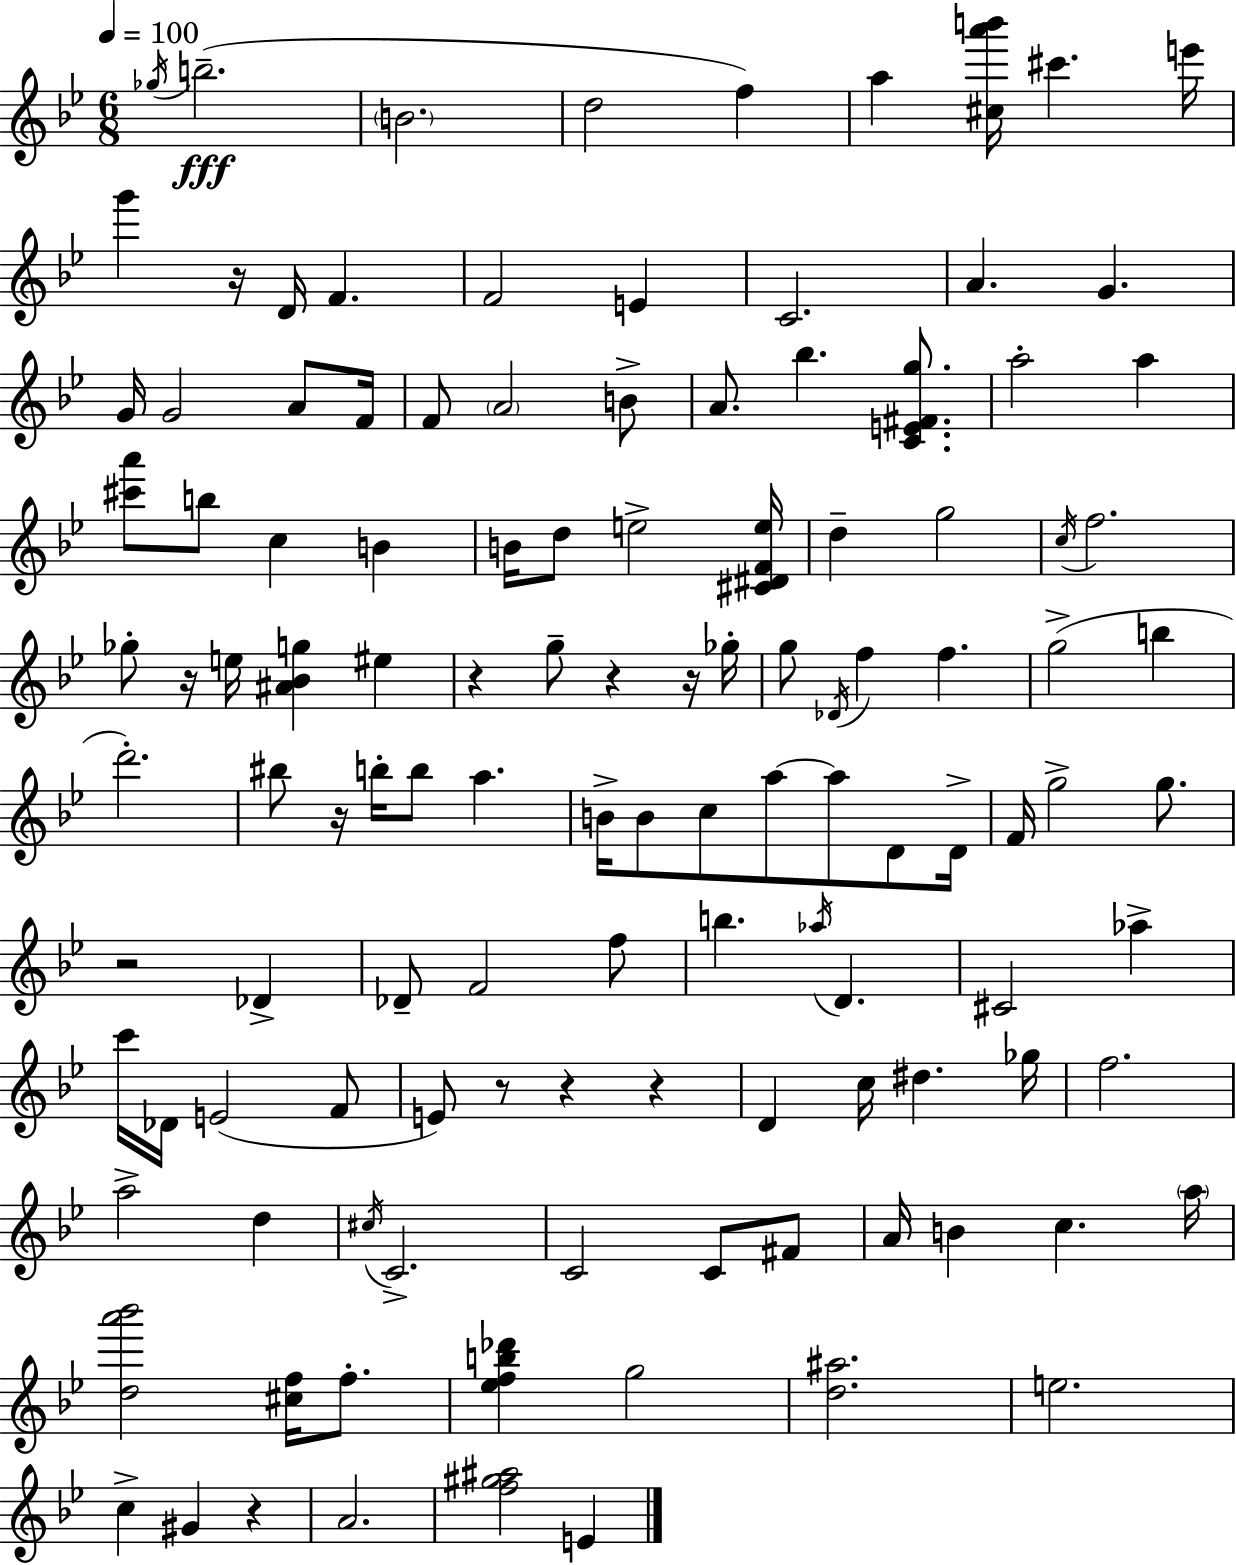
X:1
T:
M:6/8
L:1/8
Q:1/4=100
K:Gm
{/_g/2} (!fff!!tenuto!=b6 | =B6 | d4 f2) | a2 [^ca'=b']/2 ^c'3 =e'/2 |
g'2 z/2 D/2 F3 | F4 =E2 | C6 | A3 G3 |
G/2 G4 A F/2 | F A4 !accent!=B | A3/2 b3 [C=E^Fg]3/2 | .a4 a2 |
[^c'a'] =b =c2 =B2 | =B/2 d !accent!=e4 [^C^DF=e]/2 | !tenuto!d2 g4 | {/c/2} f6 |
._g z/2 =e/2 [^AB=g]2 ^e2 | z2 !tenuto!g z2 z/2 ._g/2 | g {/_D/2} f2 f3 | (!accent!g4 =b2 |
.d'6) | ^b z/2 .=b/2 =b a3 | !accent!=B/2 =B c a- a D !accent!D/2 | F/2 !accent!g4 g3/2 |
z4 !accent!_D2 | !tenuto!_D F4 f | =b3 {/_a/2} D3 | ^C4 !accent!_a2 |
c'/2 _D/2 (=E4 F | =E) z z2 z2 | D2 c/2 ^d3 _g/2 | f6 |
!accent!a4 d2 | {/^c/2} !accent!=C6 | C4 C ^F | A/2 =B2 c3 a/2 |
[da'b']4 [^cf]/2 .f3/2 | [ef=b_d']2 g4 | [d^a]6 | =e6 |
!accent!c2 ^G2 z2 | A6 | [f^g^a]4 =E2 |]